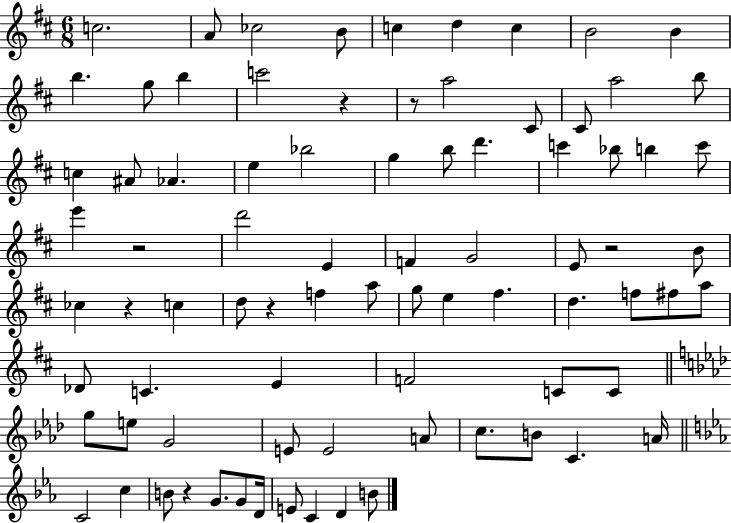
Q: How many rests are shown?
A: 7